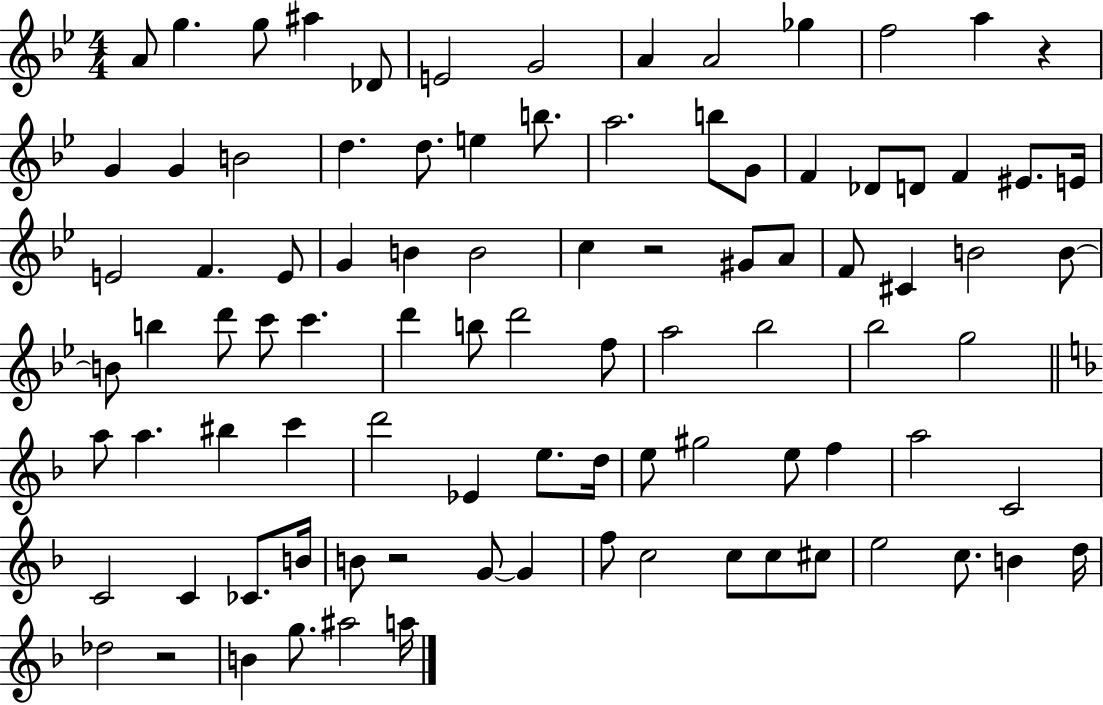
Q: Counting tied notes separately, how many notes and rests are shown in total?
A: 93